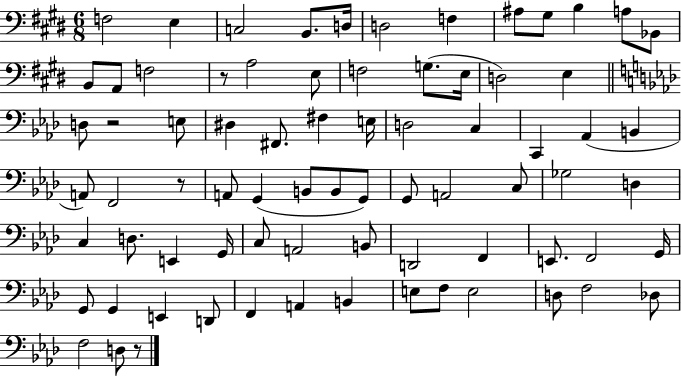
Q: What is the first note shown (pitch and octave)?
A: F3